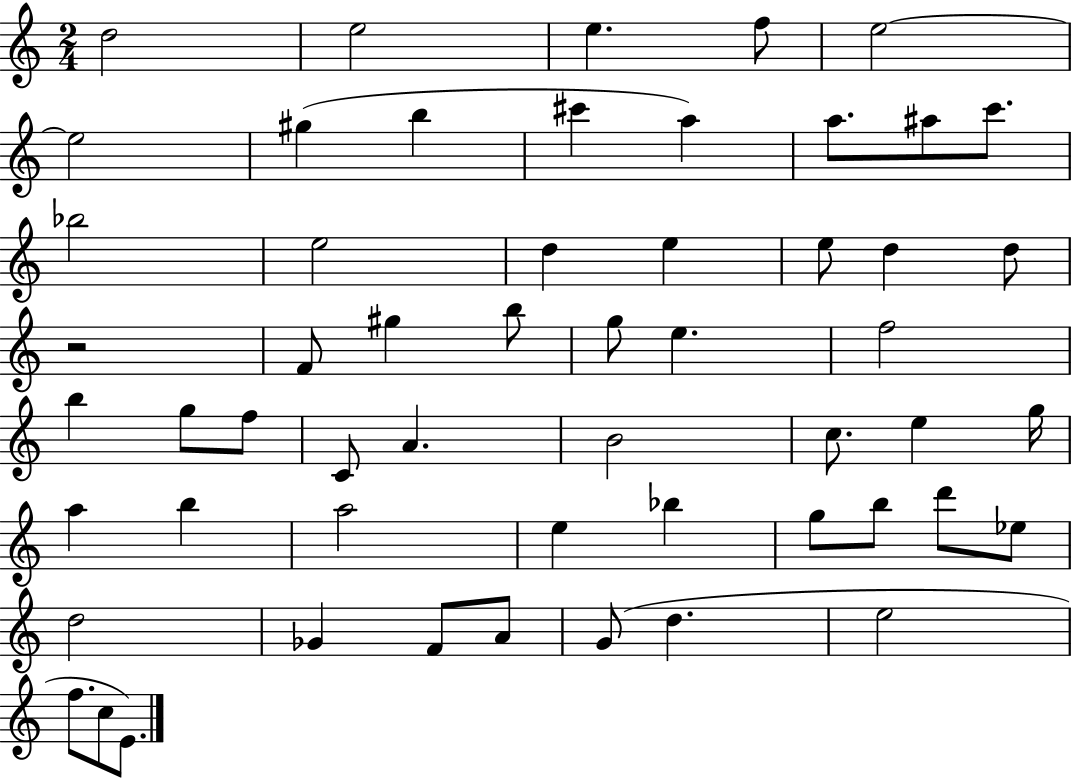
X:1
T:
M:2/4
L:1/8
K:C
d4 | e4 | e3 f | e4- |
e4 | (^g2 b2 | ^c'2 a2) | a3/2 ^a c'3/2 |
_b4 | e4 | d2 e2 | e d2 d |
z4 | F ^g2 b | g e3 | f4 |
b2 g f | C A3 | B4 | c3/2 e2 g/2 |
a2 b2 | a4 | e2 _b2 | g b d' _e |
d4 | _G2 F A | (G d3 | e4 |
f3/2 c E3/2) |]